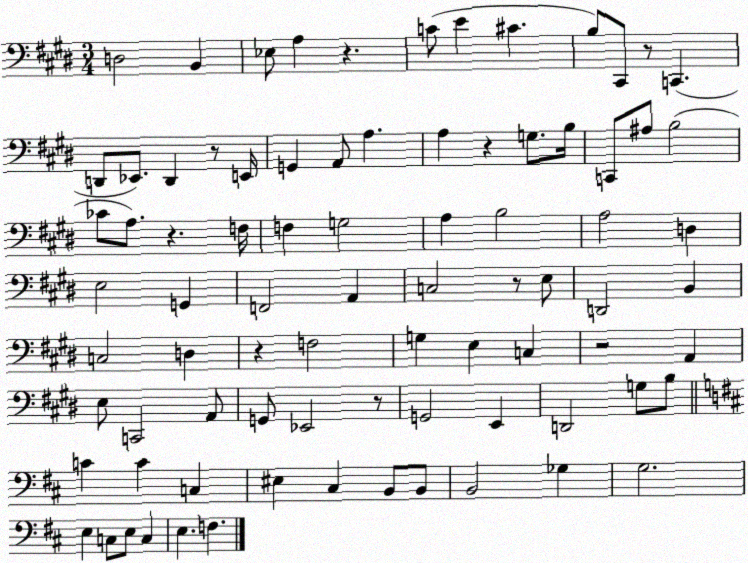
X:1
T:
M:3/4
L:1/8
K:E clef=bass
=D,4 B,,2 | _E, A,2 z3 | (=C E2 ^C3 | B,) C,, z (=C,,3 |
=D,, _E,,3/2) =D,,2 z =E,,/2 | =G,,2 A,, A,3 | A,2 z2 =G,3/2 B,/2 | =C,, ^A, (B,4 |
_C A,3/2) z3 =F,/2 | =F,2 =G,4 | A,2 B,4 | A,4 =D,2 |
E,4 =G,,2 | =F,,4 A,,2 | =C,4 z E, | =D,,4 B,,2 |
=C,4 =D,2 | z2 =F,4 | =G,2 E,2 =C,2 | z4 A,,2 |
E, =C,,4 A,, | =G,, _E,,4 z | =G,,4 E,,2 | =D,,4 =G, B, ||
K:Bm clef=bass
=C2 =C2 =C,2 | ^E,2 C,2 B,, B,, | B,,4 _G,2 | G,6 |
E,2 =C, E, =C,2 | E,3 =F,3 |]